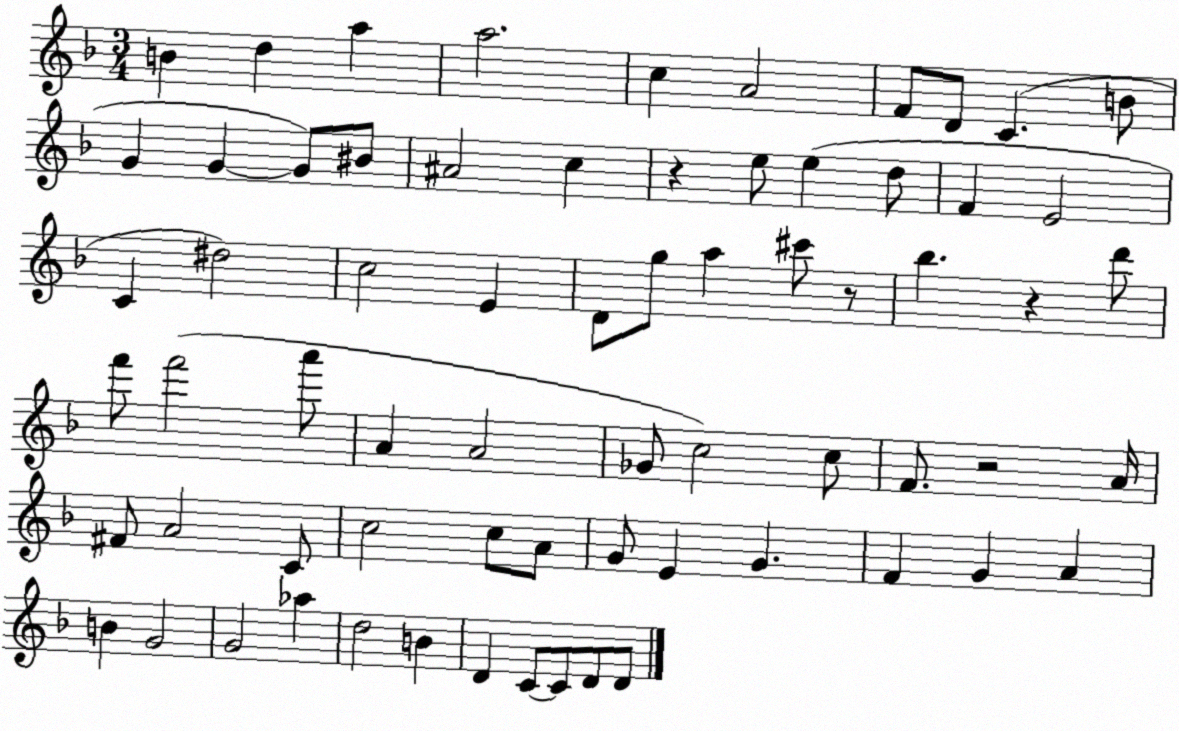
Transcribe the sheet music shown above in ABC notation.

X:1
T:
M:3/4
L:1/8
K:F
=B2 d2 a2 | a6 | c2 A4 | F D (C3 =B |
G2 G2- G) ^B | ^A4 c2 | z2 e (e2 d | F2 E4 |
C2 ^d4) | c4 E2 | D g a2 ^c' z | b3 z2 d' |
f' (f'4 a' | A2 A4 | _G c4) c | F3/2 z4 A/2 |
^F A4 C | c4 c A | G E2 G3 | F2 G2 A2 |
=B2 G4 | G4 _a2 | d4 =B2 | D2 C- C D D |]